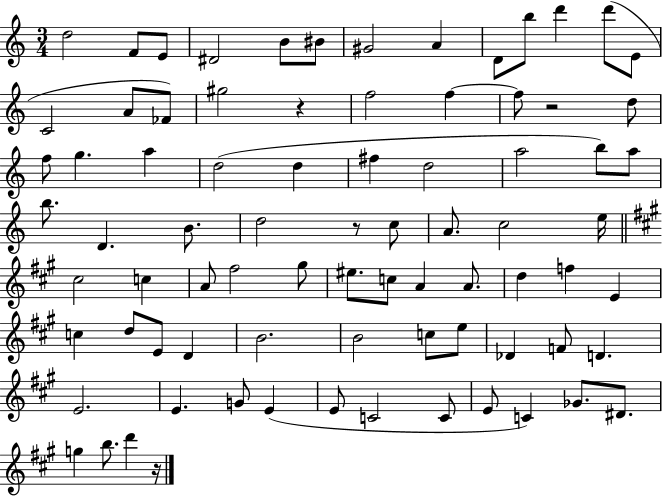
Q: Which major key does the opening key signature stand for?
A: C major